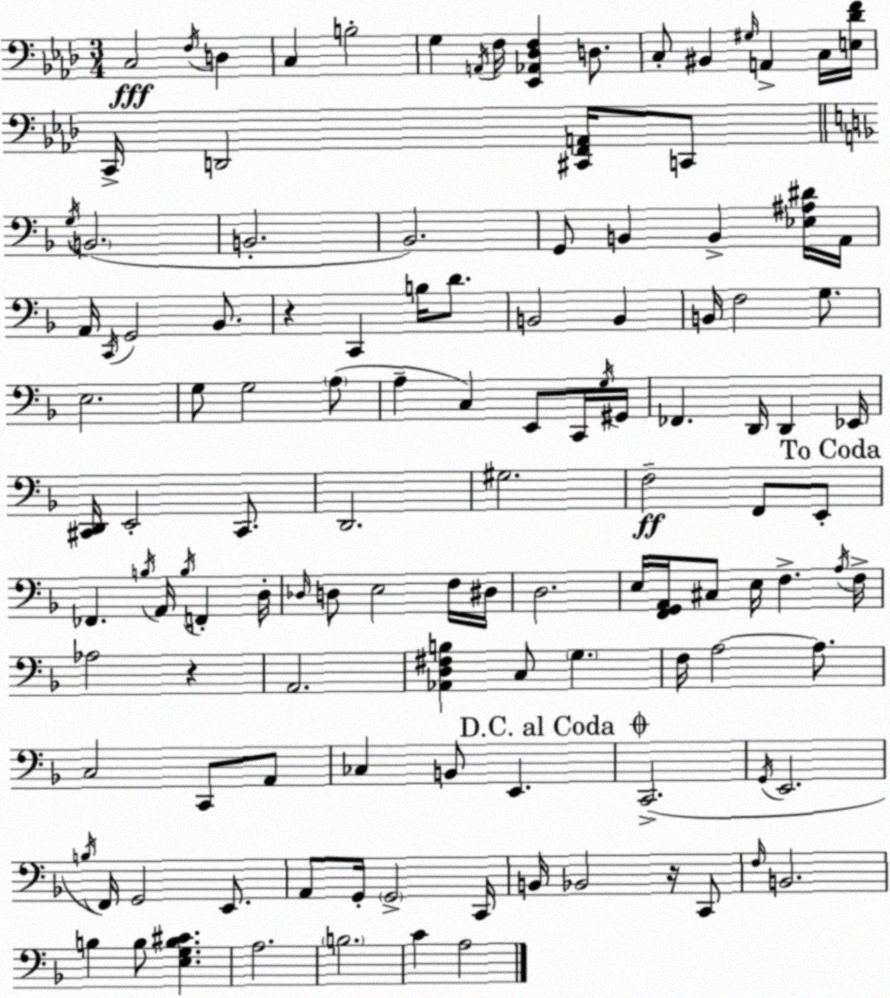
X:1
T:
M:3/4
L:1/8
K:Fm clef=bass
!fff!C,4 {/F,/2} =D,2 | C,2 .=B,4 | G,2 {/=A,,/2} F,/2 [E,,_A,,D,F,]2 =D,3/2 | .C, ^B,,2 {^G,/2} !accent!=A,,2 C,/2 [=E,DF]/2 |
!accent!C,,/2 =D,,4 [^C,,F,,=A,,]/2 =C,, ||
K:Dm clef=bass
{/G,/2} (=B,,6 | .=B,,6 | B,,6) | G,, =B,,2 !accent!=B,,2 [_E,^A,^D]/2 =A,,/2 |
A,,/2 {/C,,/2} G,,4 B,,3/2 | z2 C,,2 =B,/2 D3/2 | =B,,4 =B,,2 | =B,,/2 F,4 G,3/2 |
E,6 | G, G,4 (A, | !tenuto!A,2 C,2) E,, C,,/2 {/G,/2} ^G,,/2 | _F,,3 D,,/2 D,,2 _E,,/2 |
[^C,,D,,]/2 .E,,4 ^C,,3/2 | D,,6 | ^G,6 | !ff!!tenuto!F,4 F,, .E,, "^To Coda"|
_F,,3 {/=B,/2} A,,/2 {/=B,/2} .=F,,2 .D,/2 | {_D,/2} =D, E,4 F,/2 ^D,/2 | D,6 | E,/2 [F,,G,,A,,]/2 ^C, E,/2 !accent!F,3 {/A,/2} !accent!F,/2 |
_A,4 z2 | A,,6 | [_A,,D,^F,=B,]2 C, G,3 | F,/2 A,4- A,3/2 |
C,4 C,, A,, | _C,2 =B,, E,,3 "^D.C. al Coda"| (!coda!!accent!C,,6 | {/G,,/2} E,,6 |
{/=B,/2} F,,/2) G,,4 E,,3/2 | A,, .G,,/2 !accent!G,,4 C,,/2 | =B,,/2 _B,,4 z/2 C,, | {F,/2} =B,,6 |
=B,2 =B, [E,G,=B,^C]3 | A,6 | =B,6 | C2 A,4 |]